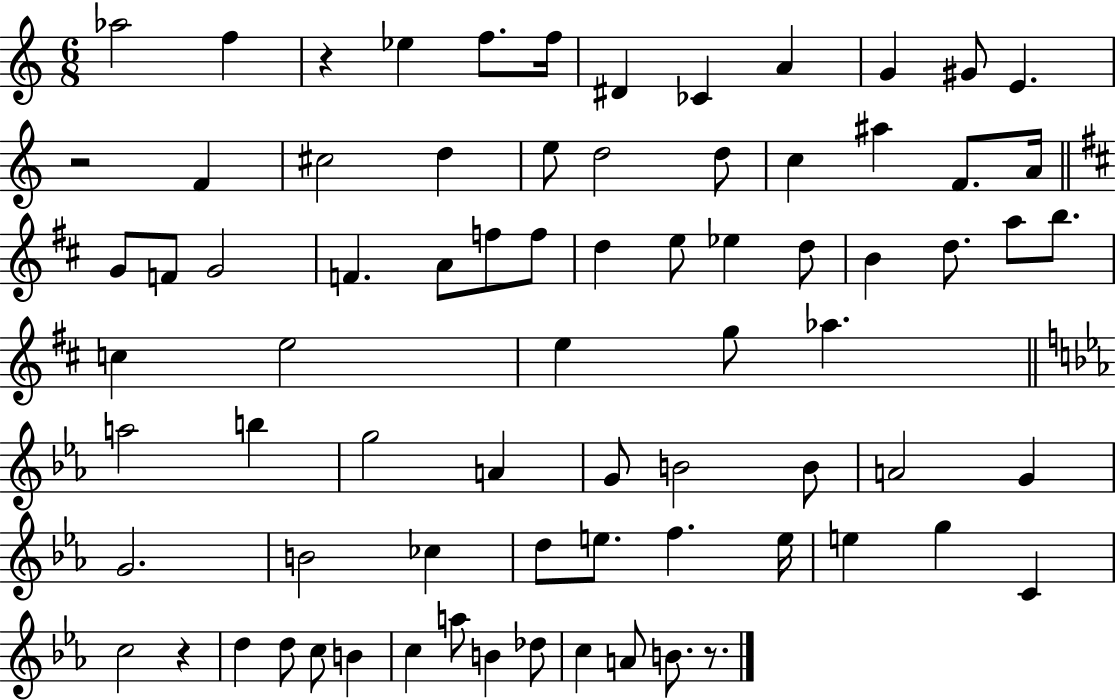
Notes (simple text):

Ab5/h F5/q R/q Eb5/q F5/e. F5/s D#4/q Cb4/q A4/q G4/q G#4/e E4/q. R/h F4/q C#5/h D5/q E5/e D5/h D5/e C5/q A#5/q F4/e. A4/s G4/e F4/e G4/h F4/q. A4/e F5/e F5/e D5/q E5/e Eb5/q D5/e B4/q D5/e. A5/e B5/e. C5/q E5/h E5/q G5/e Ab5/q. A5/h B5/q G5/h A4/q G4/e B4/h B4/e A4/h G4/q G4/h. B4/h Cb5/q D5/e E5/e. F5/q. E5/s E5/q G5/q C4/q C5/h R/q D5/q D5/e C5/e B4/q C5/q A5/e B4/q Db5/e C5/q A4/e B4/e. R/e.